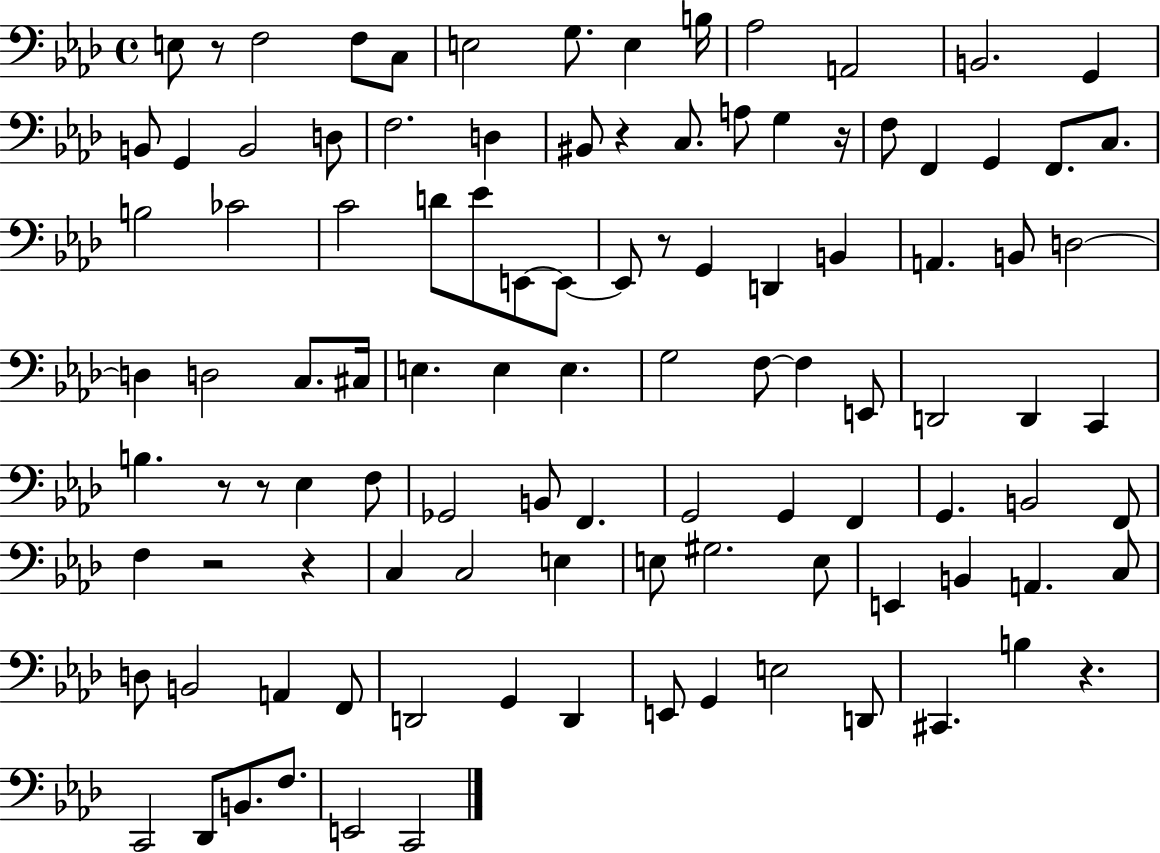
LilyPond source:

{
  \clef bass
  \time 4/4
  \defaultTimeSignature
  \key aes \major
  e8 r8 f2 f8 c8 | e2 g8. e4 b16 | aes2 a,2 | b,2. g,4 | \break b,8 g,4 b,2 d8 | f2. d4 | bis,8 r4 c8. a8 g4 r16 | f8 f,4 g,4 f,8. c8. | \break b2 ces'2 | c'2 d'8 ees'8 e,8~ e,8~ | e,8 r8 g,4 d,4 b,4 | a,4. b,8 d2~ | \break d4 d2 c8. cis16 | e4. e4 e4. | g2 f8~ f4 e,8 | d,2 d,4 c,4 | \break b4. r8 r8 ees4 f8 | ges,2 b,8 f,4. | g,2 g,4 f,4 | g,4. b,2 f,8 | \break f4 r2 r4 | c4 c2 e4 | e8 gis2. e8 | e,4 b,4 a,4. c8 | \break d8 b,2 a,4 f,8 | d,2 g,4 d,4 | e,8 g,4 e2 d,8 | cis,4. b4 r4. | \break c,2 des,8 b,8. f8. | e,2 c,2 | \bar "|."
}